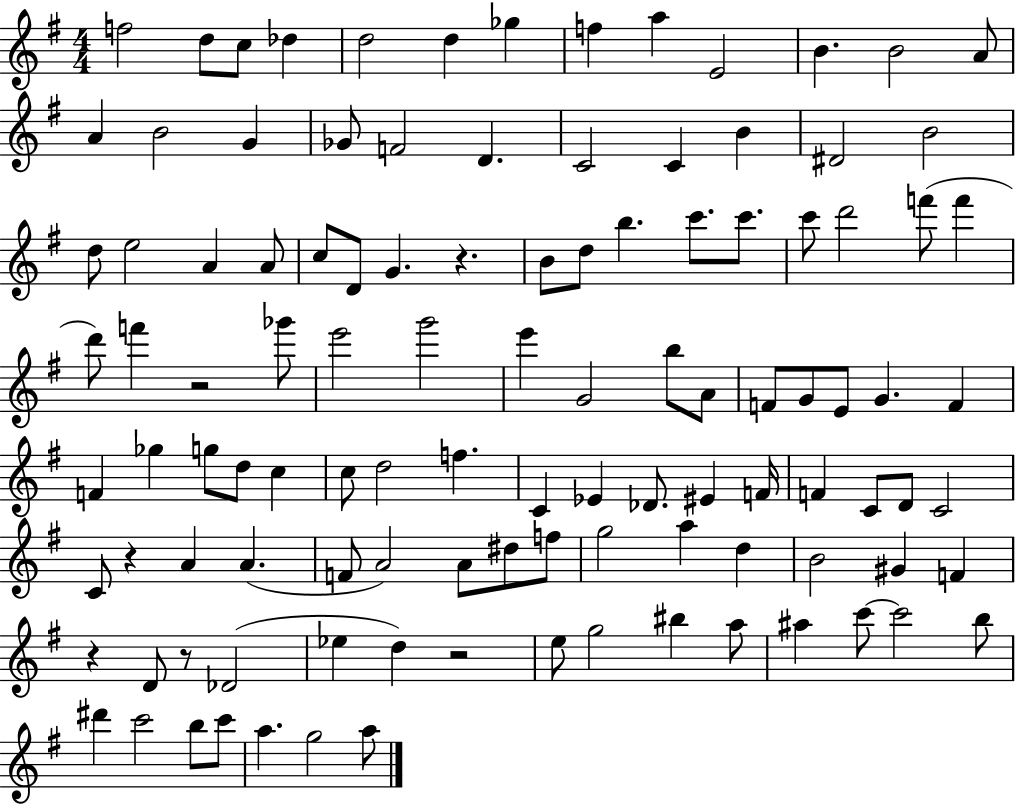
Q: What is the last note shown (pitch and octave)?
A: A5